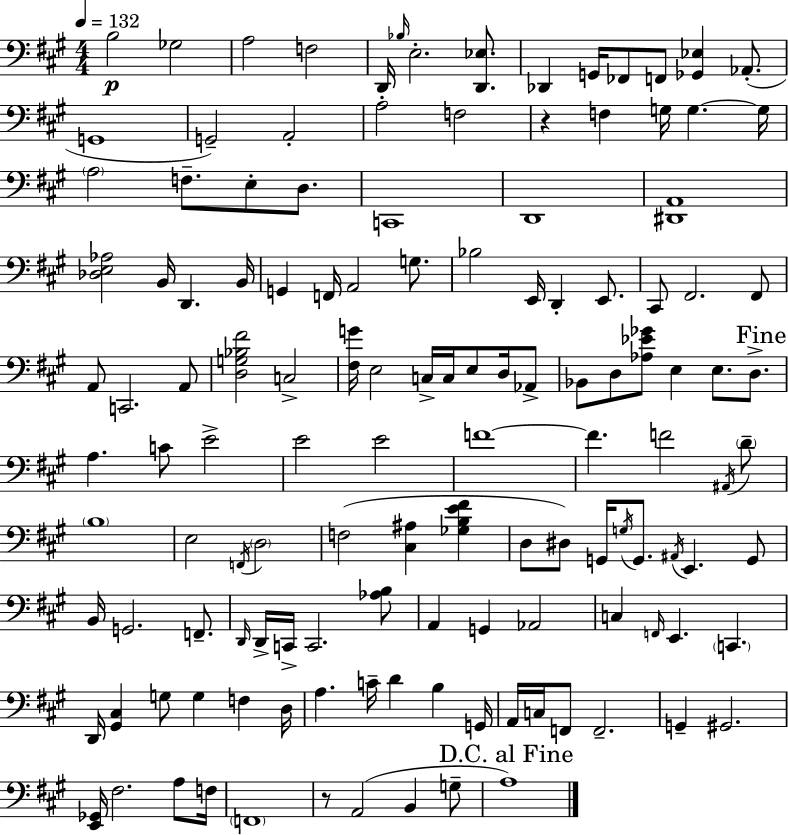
{
  \clef bass
  \numericTimeSignature
  \time 4/4
  \key a \major
  \tempo 4 = 132
  b2\p ges2 | a2 f2 | d,16 \grace { bes16 } e2.-. <d, ees>8. | des,4 g,16 fes,8 f,8 <ges, ees>4 aes,8.-.( | \break g,1 | g,2--) a,2-. | a2-. f2 | r4 f4 g16 g4.~ g16 | \break \parenthesize a2 f8.-- e8-. d8. | c,1 | d,1 | <dis, a,>1 | \break <des e aes>2 b,16 d,4. b,16 | g,4 f,16 a,2 g8. | bes2 e,16 d,4-. e,8. | cis,8 fis,2. fis,8 | \break a,8 c,2. a,8 | <d g bes fis'>2 c2-> | <fis g'>16 e2 c16-> c16 e8 d16 aes,8-> | bes,8 d8 <aes ees' ges'>8 e4 e8. d8.-> | \break \once \override Score.RehearsalMark.break-visibility = #begin-of-line-invisible \once \override Score.RehearsalMark.self-alignment-X = #RIGHT \mark "Fine" a4. c'8 e'2-> | e'2 e'2 | f'1~ | f'4. f'2 \acciaccatura { ais,16 } \parenthesize d'8-- | \break \parenthesize b1 | e2 \acciaccatura { f,16 } \parenthesize d2 | f2( <cis ais>4 <ges b e' fis'>4 | d8 dis8) g,16 \acciaccatura { g16 } g,8. \acciaccatura { ais,16 } e,4. g,8 | \break b,16 g,2. f,8.-- | \grace { d,16 } d,16-> c,16-> c,2. <aes b>8 | a,4 g,4 aes,2 | c4 \grace { f,16 } e,4. \parenthesize c,4. | \break d,16 <gis, cis>4 g8 g4 f4 d16 | a4. c'16-- d'4 b4 g,16 | a,16 c16 f,8 f,2.-- | g,4-- gis,2. | \break <e, ges,>16 fis2. a8 f16 | \parenthesize f,1 | r8 a,2( b,4 g8-- | a1) | \break \once \override Score.RehearsalMark.break-visibility = #begin-of-line-invisible \once \override Score.RehearsalMark.self-alignment-X = #RIGHT \mark "D.C. al Fine" \bar "|."
}